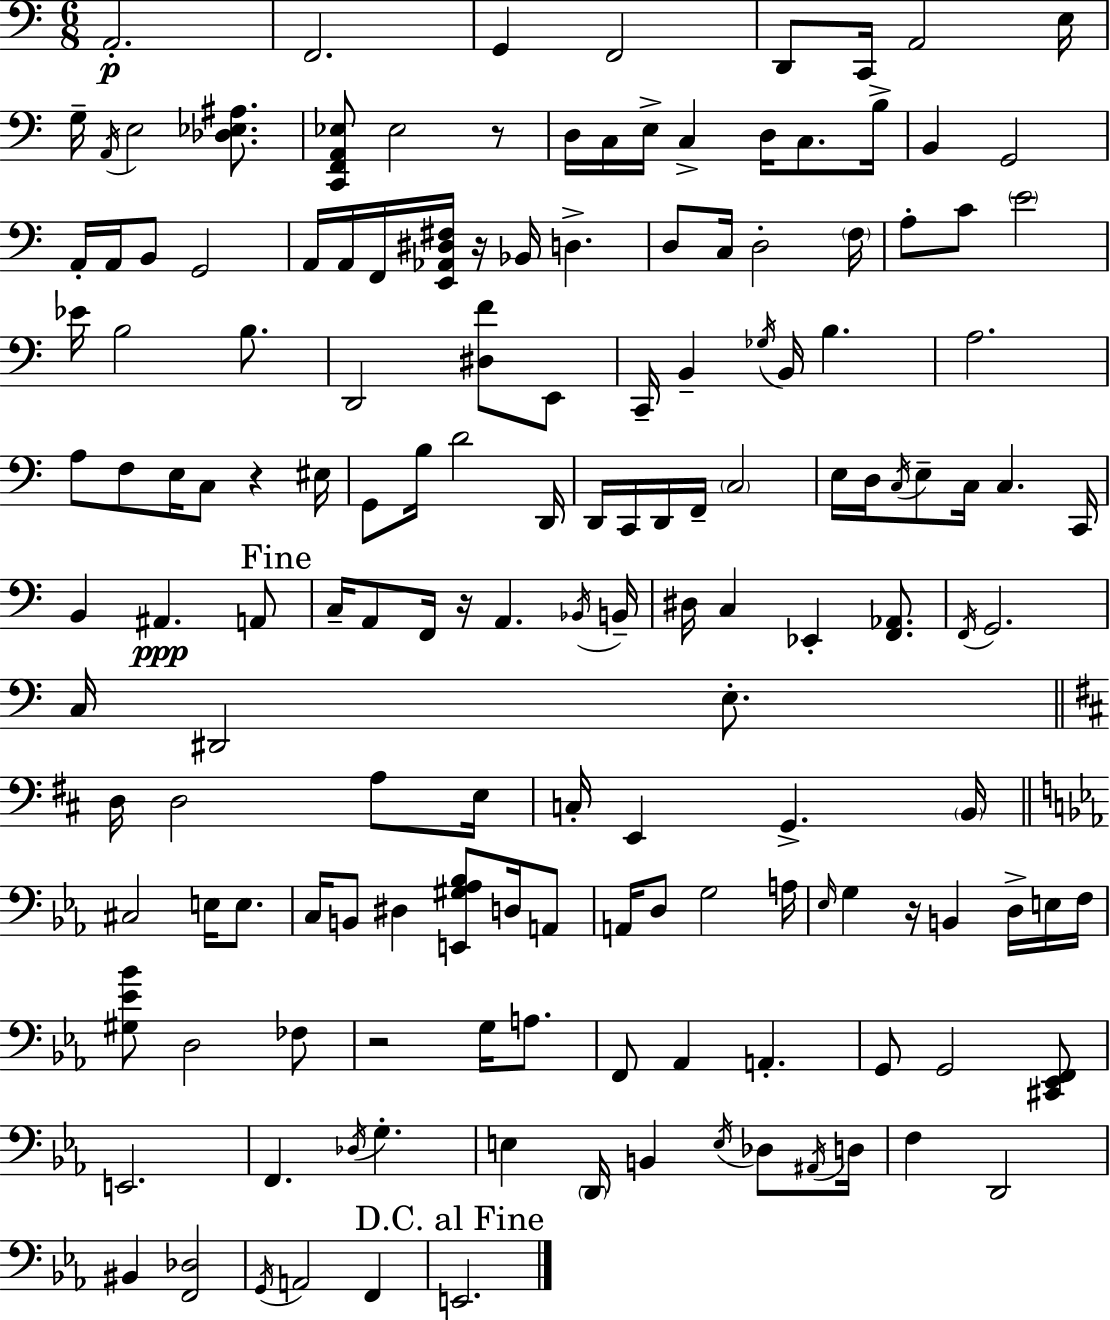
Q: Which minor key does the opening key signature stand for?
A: A minor